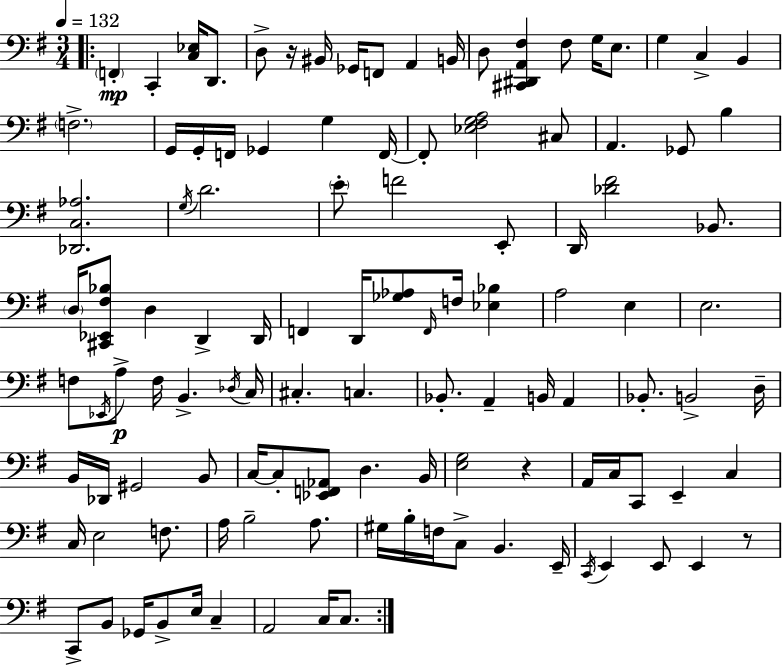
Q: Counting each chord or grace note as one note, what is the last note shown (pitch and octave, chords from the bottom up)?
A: C3